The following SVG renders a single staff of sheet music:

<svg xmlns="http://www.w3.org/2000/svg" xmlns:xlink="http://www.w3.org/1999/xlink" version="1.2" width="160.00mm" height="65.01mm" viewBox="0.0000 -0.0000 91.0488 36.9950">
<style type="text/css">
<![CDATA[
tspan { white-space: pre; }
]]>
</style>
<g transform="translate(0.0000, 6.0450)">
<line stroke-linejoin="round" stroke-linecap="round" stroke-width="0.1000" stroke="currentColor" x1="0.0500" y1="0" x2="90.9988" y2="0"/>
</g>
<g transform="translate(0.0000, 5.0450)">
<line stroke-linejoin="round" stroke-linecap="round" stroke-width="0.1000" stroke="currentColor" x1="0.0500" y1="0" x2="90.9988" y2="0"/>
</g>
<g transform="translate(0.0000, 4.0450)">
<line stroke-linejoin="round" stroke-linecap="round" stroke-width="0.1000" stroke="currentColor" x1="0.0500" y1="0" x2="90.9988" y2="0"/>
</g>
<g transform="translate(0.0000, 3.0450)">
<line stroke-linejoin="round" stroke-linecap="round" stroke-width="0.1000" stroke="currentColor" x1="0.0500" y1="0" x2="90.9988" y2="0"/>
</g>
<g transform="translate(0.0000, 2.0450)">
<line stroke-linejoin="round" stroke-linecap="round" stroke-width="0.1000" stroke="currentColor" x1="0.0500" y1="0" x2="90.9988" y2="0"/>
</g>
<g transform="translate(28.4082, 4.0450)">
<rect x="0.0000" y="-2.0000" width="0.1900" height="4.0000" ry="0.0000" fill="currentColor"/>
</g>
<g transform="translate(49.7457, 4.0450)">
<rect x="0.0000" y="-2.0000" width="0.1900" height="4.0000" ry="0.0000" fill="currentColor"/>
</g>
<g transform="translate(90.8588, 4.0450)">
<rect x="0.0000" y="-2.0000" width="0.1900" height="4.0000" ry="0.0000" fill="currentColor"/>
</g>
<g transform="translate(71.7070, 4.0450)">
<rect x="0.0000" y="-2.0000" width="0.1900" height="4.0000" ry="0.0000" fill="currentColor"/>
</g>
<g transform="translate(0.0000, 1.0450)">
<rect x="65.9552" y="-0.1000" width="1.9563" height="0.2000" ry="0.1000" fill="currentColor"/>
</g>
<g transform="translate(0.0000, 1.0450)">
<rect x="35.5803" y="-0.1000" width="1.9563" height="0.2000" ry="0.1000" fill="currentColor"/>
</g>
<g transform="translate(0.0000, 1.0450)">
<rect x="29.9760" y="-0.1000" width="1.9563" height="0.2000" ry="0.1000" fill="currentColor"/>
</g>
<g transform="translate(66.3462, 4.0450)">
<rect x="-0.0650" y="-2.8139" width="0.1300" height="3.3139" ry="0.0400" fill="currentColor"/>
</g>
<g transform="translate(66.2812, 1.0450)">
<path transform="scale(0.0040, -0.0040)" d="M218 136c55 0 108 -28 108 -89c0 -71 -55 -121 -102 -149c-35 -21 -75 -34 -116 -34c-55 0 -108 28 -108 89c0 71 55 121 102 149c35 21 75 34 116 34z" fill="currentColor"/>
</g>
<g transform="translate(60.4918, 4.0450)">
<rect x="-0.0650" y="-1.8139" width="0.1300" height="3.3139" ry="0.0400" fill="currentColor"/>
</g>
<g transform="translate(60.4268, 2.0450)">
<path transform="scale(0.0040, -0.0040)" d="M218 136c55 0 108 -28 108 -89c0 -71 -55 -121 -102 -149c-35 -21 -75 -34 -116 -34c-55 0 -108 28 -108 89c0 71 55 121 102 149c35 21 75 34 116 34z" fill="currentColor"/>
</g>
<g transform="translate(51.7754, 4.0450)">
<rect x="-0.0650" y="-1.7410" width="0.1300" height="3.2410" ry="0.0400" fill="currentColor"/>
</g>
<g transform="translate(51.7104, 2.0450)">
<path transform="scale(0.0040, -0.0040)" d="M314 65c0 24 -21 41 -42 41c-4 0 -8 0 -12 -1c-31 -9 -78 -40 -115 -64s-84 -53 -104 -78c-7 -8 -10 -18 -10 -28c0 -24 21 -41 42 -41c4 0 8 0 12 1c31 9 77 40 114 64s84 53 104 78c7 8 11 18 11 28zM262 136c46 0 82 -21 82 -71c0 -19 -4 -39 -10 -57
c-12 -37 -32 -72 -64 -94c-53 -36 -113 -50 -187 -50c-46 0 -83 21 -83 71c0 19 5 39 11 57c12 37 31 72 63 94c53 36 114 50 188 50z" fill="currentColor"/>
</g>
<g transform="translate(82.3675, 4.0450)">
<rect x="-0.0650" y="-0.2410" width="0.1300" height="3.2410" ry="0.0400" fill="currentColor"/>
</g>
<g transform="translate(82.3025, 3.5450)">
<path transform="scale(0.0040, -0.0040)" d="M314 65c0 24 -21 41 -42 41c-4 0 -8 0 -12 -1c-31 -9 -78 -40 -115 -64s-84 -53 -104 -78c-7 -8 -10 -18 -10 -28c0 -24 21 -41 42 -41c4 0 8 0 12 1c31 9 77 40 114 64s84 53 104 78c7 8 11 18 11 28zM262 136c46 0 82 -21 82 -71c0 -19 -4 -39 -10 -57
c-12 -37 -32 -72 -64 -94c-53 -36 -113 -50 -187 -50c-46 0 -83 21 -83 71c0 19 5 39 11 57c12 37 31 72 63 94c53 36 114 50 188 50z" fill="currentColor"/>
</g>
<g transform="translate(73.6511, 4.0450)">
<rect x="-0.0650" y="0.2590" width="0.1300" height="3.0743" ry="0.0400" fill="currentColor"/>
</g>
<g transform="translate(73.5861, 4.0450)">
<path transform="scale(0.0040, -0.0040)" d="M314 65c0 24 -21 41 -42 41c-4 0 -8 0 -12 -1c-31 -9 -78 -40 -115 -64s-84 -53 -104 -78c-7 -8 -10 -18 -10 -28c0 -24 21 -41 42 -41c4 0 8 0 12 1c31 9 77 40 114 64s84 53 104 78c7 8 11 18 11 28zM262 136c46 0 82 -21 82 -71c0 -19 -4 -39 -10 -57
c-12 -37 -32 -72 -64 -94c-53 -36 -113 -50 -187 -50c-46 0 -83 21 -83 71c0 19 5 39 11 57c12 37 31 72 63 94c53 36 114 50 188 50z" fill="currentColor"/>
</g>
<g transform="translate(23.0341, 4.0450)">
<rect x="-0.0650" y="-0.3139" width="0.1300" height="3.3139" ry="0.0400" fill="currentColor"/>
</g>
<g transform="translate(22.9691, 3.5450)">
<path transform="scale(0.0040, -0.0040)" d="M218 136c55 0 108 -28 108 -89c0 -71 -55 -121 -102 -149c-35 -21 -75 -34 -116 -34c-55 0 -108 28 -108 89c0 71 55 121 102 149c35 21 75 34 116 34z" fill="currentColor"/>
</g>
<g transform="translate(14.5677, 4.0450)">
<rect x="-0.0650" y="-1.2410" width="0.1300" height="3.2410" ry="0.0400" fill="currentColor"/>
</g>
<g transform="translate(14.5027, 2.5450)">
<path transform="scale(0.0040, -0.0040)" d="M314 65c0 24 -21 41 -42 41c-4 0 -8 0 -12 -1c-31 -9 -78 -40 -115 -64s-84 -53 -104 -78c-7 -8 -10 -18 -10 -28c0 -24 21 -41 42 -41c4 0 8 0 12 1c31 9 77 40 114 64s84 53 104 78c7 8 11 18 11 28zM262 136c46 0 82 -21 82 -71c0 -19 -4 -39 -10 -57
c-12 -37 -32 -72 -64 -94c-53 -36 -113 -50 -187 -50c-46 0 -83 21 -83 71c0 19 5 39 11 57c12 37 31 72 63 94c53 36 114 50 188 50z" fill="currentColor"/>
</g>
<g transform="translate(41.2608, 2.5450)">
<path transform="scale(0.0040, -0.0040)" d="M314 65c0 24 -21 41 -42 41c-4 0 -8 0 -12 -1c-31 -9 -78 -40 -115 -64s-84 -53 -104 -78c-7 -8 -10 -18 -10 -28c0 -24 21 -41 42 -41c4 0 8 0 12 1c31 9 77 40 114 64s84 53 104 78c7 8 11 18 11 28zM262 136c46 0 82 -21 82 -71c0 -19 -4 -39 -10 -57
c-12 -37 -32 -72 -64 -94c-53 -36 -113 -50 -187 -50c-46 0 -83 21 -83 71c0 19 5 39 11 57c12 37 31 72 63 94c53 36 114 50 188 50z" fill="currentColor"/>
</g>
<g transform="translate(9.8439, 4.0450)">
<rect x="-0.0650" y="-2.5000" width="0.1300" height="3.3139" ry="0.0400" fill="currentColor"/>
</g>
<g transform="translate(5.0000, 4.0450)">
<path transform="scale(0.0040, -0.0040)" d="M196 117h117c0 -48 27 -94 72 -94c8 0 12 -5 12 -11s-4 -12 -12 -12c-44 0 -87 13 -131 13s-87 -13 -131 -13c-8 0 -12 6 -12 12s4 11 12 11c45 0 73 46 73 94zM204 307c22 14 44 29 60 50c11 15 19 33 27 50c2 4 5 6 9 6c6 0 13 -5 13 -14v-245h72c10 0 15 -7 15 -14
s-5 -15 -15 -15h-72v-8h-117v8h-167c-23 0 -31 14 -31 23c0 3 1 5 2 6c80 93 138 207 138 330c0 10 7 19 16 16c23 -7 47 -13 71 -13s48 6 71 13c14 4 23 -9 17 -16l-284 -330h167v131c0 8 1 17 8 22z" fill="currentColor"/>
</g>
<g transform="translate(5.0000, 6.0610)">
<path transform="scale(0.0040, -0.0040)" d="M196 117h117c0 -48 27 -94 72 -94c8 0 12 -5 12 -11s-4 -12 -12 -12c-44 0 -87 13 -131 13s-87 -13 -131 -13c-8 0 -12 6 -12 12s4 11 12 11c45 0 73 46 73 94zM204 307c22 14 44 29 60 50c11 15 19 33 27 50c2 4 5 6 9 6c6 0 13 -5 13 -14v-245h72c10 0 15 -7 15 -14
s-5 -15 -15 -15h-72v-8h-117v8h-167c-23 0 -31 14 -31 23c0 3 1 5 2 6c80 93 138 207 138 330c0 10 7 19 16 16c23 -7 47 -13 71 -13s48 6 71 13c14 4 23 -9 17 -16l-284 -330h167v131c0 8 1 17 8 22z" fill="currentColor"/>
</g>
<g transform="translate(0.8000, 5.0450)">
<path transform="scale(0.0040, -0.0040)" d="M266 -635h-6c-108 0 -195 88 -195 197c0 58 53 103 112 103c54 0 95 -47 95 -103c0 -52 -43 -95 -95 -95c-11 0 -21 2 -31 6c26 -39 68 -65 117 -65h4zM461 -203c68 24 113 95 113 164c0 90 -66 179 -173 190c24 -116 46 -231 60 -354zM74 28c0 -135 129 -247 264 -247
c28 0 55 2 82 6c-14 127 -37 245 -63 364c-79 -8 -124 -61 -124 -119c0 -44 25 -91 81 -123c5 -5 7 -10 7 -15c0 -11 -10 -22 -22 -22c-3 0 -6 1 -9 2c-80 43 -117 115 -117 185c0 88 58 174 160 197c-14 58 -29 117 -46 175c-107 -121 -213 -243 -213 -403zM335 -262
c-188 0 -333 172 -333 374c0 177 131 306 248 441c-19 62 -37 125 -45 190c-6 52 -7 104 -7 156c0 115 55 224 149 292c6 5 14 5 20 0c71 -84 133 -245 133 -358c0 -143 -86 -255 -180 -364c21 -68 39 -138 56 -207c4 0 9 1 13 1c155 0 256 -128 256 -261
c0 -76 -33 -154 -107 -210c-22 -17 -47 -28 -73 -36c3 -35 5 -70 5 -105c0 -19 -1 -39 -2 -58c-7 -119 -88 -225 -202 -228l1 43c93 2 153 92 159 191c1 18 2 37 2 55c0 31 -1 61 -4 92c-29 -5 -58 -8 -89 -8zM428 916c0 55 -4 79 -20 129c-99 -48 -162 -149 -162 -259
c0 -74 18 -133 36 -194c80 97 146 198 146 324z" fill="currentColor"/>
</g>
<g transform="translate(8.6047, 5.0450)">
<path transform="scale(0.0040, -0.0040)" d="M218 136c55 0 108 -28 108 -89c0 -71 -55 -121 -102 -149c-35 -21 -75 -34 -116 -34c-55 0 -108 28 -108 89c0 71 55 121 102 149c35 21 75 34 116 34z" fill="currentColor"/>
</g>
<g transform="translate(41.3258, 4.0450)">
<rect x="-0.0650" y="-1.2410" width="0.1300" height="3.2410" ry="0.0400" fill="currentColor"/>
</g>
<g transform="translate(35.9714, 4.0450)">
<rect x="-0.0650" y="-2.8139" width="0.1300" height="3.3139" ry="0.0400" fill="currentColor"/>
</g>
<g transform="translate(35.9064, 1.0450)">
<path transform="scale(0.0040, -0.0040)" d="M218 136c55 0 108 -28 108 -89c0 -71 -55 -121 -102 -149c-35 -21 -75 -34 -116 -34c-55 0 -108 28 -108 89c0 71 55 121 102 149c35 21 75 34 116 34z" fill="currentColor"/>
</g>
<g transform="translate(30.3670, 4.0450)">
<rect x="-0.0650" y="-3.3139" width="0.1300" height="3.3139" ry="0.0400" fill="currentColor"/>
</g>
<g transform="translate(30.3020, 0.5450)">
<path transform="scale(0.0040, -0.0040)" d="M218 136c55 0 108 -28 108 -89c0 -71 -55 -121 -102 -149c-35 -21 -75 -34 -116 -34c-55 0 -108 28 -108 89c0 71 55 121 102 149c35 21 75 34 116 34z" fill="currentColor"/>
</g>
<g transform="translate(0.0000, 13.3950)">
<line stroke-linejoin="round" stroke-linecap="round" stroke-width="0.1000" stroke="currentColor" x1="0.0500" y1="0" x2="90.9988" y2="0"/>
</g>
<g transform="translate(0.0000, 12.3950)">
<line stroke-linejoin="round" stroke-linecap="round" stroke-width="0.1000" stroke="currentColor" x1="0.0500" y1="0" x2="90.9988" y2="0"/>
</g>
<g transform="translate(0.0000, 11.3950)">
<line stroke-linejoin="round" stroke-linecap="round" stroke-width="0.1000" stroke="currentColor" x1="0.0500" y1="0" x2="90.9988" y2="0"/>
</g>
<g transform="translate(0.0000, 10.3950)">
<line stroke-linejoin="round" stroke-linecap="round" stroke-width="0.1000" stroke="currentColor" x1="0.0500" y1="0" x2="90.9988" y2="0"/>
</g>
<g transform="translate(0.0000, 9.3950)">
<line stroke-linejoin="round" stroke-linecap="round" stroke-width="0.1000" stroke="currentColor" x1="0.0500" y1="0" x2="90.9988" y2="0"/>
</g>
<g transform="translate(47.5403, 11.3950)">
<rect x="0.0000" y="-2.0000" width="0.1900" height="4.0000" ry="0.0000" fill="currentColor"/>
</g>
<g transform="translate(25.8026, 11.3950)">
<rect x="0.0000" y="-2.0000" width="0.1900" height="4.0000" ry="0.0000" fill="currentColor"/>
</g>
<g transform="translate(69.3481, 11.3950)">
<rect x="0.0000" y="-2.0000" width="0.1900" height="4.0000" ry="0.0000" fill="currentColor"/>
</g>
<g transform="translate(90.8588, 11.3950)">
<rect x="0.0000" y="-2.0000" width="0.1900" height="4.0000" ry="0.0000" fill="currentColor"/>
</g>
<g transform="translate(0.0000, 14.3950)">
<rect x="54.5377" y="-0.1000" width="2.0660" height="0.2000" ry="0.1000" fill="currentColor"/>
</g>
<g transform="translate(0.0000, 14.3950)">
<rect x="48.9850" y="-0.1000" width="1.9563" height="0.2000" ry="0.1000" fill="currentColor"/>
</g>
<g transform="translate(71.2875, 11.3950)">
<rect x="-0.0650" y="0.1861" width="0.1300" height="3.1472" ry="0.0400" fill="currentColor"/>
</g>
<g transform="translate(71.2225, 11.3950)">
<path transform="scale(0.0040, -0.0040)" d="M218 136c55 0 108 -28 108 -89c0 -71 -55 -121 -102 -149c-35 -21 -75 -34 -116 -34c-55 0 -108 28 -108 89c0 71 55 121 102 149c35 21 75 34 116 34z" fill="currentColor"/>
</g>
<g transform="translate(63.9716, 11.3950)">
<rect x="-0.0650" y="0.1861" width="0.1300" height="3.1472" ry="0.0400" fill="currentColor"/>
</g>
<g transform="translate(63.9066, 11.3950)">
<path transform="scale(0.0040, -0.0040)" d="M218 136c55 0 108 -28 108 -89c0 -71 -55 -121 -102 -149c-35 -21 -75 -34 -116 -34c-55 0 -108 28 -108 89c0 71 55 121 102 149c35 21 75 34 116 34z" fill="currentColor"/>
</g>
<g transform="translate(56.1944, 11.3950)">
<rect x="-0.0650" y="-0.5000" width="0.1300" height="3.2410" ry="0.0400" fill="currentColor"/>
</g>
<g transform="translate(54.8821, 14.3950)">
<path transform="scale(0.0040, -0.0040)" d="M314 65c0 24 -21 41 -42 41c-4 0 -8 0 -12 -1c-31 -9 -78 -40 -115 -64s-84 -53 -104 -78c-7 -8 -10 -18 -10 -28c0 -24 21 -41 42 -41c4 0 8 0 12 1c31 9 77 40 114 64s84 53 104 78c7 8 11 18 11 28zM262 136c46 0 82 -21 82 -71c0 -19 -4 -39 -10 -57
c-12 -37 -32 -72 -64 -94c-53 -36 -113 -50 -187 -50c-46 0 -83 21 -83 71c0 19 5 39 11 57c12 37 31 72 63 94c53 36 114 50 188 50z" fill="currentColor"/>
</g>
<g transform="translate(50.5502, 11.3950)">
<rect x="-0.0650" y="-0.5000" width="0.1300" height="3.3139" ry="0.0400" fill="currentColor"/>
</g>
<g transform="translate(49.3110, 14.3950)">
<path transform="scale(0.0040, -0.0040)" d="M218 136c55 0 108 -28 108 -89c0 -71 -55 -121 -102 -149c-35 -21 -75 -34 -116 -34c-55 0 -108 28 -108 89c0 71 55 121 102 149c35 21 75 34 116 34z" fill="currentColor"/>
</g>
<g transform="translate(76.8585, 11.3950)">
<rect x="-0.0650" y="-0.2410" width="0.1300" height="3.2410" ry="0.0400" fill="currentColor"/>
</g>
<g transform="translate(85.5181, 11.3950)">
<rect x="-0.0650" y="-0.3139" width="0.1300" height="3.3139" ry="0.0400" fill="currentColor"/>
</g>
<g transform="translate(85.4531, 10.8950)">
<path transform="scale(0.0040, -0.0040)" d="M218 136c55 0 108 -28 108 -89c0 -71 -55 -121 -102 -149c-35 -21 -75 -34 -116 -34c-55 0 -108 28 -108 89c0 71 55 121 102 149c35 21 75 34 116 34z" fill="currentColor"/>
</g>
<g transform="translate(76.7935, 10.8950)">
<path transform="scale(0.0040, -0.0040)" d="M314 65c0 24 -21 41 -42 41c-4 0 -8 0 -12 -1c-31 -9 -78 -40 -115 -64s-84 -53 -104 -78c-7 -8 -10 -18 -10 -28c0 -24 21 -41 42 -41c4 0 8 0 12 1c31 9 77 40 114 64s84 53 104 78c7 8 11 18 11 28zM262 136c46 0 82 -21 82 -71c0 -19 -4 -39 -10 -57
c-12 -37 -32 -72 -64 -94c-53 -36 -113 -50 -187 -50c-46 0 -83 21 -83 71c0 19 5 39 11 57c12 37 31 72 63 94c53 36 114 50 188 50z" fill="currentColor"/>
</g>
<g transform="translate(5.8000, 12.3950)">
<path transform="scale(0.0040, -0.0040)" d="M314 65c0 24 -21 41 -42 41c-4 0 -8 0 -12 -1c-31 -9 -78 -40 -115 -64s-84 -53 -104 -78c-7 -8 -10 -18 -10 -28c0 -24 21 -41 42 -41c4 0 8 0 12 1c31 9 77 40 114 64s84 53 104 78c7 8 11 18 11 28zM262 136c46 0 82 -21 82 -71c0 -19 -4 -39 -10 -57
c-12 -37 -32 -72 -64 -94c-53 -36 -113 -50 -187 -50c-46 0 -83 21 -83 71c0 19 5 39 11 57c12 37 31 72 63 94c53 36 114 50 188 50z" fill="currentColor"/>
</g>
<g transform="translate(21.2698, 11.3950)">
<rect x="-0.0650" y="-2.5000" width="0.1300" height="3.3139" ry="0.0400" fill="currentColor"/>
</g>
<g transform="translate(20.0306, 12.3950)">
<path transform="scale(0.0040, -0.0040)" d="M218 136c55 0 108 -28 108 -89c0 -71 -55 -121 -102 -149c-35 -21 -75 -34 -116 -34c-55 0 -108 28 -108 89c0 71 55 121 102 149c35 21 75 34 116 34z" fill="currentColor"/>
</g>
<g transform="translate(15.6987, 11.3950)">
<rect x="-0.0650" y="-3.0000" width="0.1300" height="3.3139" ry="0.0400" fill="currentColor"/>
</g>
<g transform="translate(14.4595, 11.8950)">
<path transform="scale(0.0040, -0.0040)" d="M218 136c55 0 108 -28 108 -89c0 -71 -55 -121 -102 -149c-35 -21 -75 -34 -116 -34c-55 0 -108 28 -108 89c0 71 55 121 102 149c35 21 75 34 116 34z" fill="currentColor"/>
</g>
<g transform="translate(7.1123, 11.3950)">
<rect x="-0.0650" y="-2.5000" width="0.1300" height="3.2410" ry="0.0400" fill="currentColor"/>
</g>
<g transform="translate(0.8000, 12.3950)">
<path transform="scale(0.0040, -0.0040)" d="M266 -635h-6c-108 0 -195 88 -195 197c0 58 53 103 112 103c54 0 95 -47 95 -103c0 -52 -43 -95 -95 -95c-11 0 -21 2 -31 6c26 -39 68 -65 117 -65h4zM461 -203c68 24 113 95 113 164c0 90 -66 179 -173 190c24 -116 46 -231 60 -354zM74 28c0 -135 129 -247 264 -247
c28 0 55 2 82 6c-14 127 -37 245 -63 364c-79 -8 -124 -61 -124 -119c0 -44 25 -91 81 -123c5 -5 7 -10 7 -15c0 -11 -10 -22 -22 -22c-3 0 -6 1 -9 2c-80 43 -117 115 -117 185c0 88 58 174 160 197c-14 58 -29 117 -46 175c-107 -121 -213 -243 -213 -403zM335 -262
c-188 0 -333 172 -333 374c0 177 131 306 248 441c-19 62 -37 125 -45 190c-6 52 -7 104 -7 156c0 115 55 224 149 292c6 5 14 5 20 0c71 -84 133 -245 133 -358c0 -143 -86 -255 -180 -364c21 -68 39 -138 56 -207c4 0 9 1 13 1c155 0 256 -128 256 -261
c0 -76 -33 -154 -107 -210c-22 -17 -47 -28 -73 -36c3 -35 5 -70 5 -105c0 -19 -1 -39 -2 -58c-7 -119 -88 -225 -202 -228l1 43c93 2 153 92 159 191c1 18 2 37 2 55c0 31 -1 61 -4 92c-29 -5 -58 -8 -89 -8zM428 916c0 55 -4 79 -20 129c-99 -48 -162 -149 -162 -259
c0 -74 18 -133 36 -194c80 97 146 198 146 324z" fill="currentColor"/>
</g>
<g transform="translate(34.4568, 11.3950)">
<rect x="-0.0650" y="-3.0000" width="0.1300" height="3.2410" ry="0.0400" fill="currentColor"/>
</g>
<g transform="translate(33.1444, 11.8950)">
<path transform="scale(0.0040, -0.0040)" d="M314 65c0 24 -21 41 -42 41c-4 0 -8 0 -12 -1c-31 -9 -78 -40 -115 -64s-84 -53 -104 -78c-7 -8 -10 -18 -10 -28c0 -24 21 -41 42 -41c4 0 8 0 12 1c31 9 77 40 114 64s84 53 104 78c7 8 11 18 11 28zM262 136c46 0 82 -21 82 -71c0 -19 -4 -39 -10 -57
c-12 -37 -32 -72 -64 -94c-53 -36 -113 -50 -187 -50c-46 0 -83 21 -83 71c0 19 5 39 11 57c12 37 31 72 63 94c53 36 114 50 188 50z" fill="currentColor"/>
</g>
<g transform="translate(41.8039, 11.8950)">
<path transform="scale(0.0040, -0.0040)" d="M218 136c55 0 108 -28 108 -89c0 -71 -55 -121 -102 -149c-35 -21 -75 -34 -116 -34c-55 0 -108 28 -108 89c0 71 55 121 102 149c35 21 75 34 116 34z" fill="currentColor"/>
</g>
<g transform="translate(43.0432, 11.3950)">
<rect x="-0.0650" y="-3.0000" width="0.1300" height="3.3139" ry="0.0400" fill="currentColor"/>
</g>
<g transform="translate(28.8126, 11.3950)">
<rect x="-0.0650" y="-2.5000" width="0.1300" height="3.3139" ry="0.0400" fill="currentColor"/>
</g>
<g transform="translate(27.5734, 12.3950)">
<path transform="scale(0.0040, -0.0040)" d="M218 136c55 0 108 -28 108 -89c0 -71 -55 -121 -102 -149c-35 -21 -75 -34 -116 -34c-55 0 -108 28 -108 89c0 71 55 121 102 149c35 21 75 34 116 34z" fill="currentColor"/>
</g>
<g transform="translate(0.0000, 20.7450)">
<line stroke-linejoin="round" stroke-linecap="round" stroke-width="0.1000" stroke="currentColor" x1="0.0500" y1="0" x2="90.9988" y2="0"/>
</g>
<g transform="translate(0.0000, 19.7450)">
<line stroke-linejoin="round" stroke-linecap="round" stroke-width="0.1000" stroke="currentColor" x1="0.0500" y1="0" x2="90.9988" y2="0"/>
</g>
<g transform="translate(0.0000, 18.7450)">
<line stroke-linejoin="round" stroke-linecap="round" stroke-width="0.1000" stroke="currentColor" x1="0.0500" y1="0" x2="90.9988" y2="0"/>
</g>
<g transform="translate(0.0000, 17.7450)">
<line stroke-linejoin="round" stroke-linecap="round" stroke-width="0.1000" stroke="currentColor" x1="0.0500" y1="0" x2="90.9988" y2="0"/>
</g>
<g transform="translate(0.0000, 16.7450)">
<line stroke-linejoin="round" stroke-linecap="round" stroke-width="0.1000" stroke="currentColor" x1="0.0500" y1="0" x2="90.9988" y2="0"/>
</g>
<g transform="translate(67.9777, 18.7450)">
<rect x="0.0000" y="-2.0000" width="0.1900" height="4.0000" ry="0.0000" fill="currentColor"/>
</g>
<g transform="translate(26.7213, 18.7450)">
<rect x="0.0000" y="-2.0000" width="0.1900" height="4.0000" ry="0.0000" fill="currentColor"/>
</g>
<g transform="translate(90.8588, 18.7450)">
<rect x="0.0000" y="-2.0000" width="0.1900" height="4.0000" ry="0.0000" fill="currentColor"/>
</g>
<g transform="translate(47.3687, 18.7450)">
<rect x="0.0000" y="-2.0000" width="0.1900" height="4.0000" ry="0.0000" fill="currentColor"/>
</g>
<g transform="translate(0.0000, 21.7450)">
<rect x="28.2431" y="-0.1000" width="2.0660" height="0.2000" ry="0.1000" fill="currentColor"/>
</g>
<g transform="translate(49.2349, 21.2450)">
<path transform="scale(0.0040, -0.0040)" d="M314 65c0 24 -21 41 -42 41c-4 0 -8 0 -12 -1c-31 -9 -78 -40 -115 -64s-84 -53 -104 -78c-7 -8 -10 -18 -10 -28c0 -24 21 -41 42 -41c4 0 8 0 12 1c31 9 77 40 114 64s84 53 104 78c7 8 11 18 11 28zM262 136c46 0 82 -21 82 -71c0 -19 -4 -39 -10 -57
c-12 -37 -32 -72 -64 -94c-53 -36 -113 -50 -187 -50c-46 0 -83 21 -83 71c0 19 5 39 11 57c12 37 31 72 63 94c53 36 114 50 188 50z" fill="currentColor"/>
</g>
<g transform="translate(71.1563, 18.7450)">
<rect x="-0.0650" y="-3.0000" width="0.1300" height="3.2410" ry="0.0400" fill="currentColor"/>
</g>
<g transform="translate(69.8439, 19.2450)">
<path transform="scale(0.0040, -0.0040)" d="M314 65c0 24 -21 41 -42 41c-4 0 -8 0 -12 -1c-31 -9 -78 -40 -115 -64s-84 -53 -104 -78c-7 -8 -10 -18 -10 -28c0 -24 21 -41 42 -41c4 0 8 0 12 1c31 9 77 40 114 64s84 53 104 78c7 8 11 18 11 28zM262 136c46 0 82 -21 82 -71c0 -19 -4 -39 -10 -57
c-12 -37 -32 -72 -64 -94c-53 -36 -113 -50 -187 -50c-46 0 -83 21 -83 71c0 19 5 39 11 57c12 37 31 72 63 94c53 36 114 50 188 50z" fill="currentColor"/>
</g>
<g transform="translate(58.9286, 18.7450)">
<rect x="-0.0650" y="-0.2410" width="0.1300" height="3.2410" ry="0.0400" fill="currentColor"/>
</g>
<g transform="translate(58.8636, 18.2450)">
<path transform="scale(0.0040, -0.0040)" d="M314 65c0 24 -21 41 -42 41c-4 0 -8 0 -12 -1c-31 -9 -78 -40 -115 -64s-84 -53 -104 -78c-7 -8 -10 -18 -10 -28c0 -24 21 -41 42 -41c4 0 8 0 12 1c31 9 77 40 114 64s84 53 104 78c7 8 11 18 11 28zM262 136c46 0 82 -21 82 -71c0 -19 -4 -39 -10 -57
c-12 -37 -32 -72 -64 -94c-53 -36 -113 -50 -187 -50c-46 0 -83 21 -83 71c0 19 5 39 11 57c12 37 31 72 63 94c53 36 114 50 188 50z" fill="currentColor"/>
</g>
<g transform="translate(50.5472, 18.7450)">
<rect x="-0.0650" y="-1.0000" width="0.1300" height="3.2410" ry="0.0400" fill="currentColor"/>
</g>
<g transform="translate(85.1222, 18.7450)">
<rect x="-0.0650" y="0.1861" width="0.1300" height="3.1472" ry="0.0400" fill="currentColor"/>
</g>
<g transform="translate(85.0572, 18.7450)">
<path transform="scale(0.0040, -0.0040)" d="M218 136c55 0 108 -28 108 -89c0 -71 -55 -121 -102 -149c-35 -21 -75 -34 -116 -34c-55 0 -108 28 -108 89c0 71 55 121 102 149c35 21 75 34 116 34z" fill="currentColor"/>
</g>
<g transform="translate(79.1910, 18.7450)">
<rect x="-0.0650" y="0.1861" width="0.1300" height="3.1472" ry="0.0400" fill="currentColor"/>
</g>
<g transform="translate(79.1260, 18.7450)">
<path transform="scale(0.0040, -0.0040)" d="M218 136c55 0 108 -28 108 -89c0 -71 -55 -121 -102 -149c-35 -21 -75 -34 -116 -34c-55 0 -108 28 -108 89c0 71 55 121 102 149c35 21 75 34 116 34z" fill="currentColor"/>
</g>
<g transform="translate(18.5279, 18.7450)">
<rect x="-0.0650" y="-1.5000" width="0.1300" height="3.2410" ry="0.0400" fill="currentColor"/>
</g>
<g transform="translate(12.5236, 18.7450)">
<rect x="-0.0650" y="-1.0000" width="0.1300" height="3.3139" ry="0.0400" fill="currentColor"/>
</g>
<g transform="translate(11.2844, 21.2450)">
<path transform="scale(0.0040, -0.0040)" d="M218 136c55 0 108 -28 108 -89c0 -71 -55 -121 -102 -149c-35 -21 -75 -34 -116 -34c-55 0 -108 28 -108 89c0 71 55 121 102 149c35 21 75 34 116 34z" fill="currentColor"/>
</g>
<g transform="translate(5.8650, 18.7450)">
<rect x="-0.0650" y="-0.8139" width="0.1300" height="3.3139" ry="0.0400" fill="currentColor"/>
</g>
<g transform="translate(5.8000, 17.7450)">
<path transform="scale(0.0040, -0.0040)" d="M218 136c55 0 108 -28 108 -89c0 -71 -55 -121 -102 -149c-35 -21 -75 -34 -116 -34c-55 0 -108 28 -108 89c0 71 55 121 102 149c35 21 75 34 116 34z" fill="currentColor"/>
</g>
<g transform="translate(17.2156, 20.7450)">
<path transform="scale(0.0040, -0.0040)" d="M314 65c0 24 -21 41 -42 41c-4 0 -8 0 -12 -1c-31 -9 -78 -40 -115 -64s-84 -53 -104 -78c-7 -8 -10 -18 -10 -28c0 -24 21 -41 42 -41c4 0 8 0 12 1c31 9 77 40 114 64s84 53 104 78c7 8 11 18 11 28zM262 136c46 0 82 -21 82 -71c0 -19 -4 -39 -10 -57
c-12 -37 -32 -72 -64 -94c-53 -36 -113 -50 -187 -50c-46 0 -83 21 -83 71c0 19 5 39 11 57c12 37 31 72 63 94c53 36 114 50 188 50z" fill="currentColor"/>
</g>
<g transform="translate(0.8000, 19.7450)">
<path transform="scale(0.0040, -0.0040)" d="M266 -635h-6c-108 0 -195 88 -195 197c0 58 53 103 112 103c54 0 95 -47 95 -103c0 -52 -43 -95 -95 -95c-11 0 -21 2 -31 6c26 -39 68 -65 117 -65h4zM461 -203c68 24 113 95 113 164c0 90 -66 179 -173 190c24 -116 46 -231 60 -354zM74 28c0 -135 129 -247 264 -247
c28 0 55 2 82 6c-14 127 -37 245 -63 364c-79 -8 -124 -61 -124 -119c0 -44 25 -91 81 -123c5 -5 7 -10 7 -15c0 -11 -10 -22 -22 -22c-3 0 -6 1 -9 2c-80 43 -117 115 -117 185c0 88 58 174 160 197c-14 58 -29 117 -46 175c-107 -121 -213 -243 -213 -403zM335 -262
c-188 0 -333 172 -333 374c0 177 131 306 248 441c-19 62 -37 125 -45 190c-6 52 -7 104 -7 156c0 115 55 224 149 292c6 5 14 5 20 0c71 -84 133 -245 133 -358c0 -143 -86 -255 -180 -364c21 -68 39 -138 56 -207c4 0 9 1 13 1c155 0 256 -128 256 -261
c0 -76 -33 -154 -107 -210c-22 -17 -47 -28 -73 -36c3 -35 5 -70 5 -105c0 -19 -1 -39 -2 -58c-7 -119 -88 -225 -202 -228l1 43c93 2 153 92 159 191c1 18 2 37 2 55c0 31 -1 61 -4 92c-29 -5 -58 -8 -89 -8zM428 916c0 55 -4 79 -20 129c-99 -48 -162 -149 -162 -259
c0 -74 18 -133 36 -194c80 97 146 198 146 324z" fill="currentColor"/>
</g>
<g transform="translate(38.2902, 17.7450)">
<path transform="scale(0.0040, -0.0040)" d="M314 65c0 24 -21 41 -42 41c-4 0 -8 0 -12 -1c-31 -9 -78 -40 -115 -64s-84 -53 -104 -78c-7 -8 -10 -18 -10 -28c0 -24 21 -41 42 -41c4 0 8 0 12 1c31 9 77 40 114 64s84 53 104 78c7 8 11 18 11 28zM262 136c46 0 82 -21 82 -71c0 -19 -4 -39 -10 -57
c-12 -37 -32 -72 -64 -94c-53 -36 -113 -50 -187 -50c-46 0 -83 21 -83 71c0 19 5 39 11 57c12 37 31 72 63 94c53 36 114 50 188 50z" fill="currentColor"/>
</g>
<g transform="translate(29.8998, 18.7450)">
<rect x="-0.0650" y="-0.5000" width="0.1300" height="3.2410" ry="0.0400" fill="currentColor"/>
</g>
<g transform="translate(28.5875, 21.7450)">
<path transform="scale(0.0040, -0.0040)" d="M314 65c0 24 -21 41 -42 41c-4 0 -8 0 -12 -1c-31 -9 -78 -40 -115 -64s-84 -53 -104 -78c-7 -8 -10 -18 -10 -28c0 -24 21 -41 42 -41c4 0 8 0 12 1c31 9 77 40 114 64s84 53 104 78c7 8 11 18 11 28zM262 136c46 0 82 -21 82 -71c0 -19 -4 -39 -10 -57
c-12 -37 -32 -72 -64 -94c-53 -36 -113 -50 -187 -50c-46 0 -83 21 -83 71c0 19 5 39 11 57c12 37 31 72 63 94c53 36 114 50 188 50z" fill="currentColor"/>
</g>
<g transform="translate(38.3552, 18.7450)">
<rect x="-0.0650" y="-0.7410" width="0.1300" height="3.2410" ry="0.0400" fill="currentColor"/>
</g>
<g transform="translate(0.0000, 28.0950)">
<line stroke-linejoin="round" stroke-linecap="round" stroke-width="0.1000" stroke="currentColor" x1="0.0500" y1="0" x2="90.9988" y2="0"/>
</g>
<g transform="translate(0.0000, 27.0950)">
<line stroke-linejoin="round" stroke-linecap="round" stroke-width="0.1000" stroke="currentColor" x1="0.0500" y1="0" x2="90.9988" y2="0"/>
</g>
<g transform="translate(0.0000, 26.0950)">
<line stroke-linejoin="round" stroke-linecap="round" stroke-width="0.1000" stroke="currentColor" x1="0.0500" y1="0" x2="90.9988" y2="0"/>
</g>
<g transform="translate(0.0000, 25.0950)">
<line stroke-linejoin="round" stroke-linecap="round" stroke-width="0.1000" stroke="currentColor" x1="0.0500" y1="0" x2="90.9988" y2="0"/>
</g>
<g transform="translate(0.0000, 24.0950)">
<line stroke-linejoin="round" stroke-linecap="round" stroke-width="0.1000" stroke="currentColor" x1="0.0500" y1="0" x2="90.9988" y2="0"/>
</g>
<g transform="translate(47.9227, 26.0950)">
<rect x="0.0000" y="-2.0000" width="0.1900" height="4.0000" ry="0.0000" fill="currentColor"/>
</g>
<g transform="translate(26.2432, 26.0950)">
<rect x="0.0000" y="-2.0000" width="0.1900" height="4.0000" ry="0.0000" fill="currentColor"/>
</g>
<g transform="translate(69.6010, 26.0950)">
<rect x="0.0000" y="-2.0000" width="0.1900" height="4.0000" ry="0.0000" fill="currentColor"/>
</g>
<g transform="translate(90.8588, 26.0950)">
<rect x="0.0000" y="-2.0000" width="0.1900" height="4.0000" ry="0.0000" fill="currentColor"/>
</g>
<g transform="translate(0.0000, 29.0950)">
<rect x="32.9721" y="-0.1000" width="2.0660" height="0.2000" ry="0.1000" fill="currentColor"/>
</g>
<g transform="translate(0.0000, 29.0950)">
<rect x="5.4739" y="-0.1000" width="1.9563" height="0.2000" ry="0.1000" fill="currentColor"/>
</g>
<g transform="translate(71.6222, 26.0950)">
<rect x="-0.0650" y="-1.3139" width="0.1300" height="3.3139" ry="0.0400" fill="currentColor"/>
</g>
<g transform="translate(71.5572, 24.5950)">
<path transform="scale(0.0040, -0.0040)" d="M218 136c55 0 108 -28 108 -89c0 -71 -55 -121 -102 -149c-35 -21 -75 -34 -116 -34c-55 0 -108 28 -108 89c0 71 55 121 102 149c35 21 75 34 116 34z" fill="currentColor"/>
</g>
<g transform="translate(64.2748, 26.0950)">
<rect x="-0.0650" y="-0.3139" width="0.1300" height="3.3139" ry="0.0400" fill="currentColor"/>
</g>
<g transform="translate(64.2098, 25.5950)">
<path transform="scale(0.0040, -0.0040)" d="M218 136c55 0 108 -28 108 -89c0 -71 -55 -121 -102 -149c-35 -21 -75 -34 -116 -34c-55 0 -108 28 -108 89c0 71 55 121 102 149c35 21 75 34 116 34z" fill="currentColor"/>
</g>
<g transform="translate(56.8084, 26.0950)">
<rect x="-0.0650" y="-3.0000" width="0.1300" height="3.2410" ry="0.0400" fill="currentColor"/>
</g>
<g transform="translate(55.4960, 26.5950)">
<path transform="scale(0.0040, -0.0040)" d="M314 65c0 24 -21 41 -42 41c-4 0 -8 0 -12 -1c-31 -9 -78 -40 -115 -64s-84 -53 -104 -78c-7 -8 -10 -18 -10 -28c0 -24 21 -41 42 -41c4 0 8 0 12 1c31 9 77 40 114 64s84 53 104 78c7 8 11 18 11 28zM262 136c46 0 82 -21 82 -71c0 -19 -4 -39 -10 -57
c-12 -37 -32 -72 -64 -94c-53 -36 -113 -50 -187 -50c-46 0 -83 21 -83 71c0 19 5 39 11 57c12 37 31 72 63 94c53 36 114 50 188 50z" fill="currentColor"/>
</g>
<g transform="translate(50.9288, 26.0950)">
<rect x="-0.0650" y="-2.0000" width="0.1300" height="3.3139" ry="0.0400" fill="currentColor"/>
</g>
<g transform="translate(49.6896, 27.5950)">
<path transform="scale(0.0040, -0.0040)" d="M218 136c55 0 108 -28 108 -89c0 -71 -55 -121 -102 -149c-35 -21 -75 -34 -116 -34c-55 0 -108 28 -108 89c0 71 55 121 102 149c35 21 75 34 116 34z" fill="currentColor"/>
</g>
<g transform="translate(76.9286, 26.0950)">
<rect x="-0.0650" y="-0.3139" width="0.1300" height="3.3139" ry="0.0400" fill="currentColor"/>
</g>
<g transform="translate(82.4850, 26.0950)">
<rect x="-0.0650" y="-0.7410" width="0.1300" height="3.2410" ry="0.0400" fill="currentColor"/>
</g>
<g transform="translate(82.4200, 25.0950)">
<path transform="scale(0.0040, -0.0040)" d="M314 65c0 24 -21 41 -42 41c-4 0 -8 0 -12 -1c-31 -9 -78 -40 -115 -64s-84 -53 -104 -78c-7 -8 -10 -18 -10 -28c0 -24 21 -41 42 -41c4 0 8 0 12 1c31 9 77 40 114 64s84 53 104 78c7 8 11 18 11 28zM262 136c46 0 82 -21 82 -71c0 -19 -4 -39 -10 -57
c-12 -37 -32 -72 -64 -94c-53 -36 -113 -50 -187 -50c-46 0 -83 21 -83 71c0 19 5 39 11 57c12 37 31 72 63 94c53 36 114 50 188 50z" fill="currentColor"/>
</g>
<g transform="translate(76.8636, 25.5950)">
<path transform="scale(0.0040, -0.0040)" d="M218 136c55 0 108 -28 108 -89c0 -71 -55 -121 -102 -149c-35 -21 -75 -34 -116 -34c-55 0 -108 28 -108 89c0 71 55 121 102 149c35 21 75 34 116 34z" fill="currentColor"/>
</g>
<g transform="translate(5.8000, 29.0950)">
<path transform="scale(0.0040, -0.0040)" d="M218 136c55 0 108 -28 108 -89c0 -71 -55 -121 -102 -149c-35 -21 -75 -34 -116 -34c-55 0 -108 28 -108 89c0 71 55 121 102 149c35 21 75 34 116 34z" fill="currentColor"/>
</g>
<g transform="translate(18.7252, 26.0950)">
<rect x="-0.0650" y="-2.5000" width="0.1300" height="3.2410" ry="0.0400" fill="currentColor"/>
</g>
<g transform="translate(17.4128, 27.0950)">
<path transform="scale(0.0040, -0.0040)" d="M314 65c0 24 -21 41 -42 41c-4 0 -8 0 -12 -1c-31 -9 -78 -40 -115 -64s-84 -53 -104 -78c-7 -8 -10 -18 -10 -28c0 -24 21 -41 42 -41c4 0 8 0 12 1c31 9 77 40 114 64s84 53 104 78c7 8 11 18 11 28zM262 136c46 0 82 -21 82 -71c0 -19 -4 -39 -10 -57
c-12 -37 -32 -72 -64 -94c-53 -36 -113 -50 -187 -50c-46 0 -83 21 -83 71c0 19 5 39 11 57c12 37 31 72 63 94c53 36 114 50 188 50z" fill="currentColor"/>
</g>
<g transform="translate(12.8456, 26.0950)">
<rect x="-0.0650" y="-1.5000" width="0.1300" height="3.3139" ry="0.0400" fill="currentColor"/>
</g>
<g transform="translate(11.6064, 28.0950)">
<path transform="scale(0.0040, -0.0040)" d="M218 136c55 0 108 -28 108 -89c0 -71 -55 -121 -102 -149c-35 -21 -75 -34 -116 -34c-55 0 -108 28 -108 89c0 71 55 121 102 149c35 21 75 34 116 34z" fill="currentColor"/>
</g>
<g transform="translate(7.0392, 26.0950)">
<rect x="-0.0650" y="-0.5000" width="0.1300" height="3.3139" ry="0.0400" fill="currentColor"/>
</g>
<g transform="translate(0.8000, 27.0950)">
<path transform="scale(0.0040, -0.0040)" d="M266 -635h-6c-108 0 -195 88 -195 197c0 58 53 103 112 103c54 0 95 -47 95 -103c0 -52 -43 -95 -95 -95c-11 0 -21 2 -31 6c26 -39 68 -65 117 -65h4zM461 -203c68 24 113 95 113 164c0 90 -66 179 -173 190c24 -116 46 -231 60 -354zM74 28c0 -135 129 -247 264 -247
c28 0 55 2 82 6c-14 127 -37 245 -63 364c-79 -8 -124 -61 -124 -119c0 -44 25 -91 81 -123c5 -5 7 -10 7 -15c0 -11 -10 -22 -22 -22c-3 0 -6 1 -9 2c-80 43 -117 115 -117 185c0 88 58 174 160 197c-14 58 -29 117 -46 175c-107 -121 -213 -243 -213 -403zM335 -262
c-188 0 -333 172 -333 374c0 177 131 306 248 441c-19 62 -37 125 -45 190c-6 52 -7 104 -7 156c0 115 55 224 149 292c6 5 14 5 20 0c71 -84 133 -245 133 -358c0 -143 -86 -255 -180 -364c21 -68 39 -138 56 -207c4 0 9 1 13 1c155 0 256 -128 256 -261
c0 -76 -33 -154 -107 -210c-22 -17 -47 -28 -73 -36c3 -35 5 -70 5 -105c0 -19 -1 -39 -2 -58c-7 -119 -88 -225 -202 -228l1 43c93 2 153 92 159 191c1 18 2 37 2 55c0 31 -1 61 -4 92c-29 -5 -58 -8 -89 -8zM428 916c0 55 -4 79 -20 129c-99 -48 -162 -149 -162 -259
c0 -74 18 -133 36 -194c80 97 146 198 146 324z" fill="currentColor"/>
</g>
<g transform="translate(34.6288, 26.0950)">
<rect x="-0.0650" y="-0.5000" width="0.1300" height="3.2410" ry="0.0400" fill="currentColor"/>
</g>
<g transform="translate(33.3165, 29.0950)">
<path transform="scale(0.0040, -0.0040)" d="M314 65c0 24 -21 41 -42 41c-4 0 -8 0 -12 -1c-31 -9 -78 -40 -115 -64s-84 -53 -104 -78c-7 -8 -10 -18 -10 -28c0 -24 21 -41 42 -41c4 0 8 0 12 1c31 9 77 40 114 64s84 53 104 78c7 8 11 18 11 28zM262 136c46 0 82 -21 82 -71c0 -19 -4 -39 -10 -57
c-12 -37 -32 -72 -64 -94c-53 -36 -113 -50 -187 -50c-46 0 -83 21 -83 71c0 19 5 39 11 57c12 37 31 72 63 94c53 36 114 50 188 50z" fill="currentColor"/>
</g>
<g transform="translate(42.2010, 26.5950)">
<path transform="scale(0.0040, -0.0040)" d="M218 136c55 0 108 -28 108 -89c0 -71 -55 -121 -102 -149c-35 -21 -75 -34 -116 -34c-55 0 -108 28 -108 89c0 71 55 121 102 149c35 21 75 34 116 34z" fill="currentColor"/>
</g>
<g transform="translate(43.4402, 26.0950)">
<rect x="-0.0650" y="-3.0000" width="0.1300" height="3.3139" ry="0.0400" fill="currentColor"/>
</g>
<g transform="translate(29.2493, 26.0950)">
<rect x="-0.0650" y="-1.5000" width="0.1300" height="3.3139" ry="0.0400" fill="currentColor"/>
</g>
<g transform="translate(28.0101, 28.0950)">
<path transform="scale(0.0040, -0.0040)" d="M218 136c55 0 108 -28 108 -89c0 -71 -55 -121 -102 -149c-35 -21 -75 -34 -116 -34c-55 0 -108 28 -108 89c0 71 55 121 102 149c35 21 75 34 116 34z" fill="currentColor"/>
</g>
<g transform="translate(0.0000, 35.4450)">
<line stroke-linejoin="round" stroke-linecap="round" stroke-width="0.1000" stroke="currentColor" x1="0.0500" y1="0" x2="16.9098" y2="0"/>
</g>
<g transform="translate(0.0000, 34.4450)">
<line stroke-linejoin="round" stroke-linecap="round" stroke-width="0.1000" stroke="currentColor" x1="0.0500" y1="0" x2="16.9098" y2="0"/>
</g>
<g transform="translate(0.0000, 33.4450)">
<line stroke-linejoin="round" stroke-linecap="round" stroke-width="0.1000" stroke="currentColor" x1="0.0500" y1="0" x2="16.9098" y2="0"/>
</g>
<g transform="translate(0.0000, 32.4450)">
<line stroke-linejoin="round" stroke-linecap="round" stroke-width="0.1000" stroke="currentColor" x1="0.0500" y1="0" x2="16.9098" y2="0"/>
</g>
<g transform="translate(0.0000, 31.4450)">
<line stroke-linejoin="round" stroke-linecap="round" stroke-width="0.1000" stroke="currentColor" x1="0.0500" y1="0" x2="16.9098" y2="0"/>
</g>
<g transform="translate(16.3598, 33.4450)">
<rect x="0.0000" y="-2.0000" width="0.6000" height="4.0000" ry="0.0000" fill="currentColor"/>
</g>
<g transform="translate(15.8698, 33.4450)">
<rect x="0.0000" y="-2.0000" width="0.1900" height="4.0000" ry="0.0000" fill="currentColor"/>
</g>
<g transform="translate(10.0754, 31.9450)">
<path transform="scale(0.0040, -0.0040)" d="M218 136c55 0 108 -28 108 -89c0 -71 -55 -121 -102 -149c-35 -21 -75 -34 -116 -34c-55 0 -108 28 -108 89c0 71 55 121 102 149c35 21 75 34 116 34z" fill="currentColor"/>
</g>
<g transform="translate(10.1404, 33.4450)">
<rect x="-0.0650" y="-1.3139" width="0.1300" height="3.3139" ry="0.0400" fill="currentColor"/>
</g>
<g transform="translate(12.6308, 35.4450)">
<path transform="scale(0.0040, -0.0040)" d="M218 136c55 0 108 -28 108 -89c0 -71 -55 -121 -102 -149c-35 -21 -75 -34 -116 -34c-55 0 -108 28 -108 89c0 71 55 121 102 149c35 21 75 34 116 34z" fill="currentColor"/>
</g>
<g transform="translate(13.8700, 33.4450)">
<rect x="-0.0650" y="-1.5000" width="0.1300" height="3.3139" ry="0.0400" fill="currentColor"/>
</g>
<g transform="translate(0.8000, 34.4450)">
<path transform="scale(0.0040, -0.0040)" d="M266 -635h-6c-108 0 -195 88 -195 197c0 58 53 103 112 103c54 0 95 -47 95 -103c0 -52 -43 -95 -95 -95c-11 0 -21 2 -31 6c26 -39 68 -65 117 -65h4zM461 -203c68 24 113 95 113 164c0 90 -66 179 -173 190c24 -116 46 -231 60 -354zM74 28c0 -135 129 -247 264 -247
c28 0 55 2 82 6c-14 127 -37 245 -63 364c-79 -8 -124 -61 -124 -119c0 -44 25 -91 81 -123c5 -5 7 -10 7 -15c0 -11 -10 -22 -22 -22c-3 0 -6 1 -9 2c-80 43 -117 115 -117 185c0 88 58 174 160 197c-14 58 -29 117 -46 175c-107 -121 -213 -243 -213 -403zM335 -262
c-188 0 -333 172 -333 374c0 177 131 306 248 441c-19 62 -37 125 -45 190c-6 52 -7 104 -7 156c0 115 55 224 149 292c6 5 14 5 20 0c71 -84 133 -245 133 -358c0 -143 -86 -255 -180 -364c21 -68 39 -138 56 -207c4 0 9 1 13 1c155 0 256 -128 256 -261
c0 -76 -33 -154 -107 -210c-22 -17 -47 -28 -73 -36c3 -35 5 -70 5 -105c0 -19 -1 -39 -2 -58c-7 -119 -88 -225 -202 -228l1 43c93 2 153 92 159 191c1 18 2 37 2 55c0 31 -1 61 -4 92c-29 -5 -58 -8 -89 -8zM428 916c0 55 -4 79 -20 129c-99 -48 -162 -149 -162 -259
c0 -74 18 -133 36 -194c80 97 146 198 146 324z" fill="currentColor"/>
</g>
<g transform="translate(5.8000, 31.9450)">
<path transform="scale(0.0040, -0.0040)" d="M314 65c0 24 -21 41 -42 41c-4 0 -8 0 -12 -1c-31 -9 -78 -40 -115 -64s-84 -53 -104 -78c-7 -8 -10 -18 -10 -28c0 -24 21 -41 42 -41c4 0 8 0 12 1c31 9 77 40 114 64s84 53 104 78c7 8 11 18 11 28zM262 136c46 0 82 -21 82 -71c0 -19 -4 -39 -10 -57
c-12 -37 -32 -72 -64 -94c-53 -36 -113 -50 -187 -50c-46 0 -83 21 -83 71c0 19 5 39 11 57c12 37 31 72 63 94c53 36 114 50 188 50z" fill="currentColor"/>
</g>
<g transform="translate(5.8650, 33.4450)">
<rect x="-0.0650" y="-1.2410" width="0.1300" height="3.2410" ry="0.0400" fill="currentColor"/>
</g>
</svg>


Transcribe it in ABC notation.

X:1
T:
M:4/4
L:1/8
K:C
G2 e4 c2 | b2 a2 e4 | f4 f2 a2 | B4 c4 |
G4 A2 G2 | G2 A4 A2 | C2 C4 B2 | B2 c4 c2 |
d2 D2 E4 | C4 d4 | D4 c4 | A4 B2 B2 |
C2 E2 G4 | E2 C4 A2 | F2 A4 c2 | e2 c2 d4 |
e4 e2 E2 |]